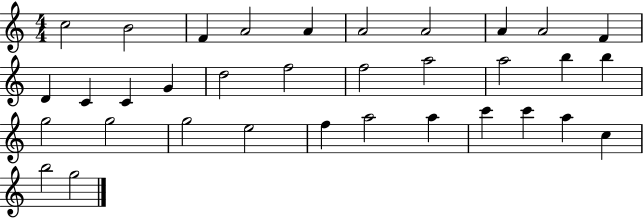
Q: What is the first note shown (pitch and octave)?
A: C5